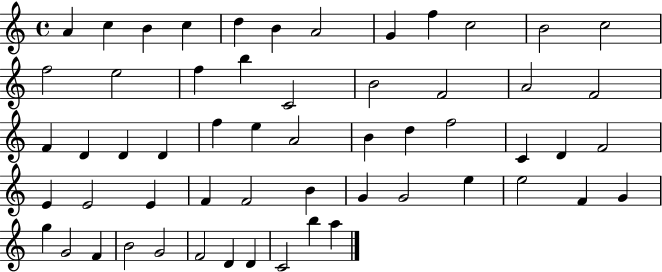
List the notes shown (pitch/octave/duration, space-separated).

A4/q C5/q B4/q C5/q D5/q B4/q A4/h G4/q F5/q C5/h B4/h C5/h F5/h E5/h F5/q B5/q C4/h B4/h F4/h A4/h F4/h F4/q D4/q D4/q D4/q F5/q E5/q A4/h B4/q D5/q F5/h C4/q D4/q F4/h E4/q E4/h E4/q F4/q F4/h B4/q G4/q G4/h E5/q E5/h F4/q G4/q G5/q G4/h F4/q B4/h G4/h F4/h D4/q D4/q C4/h B5/q A5/q